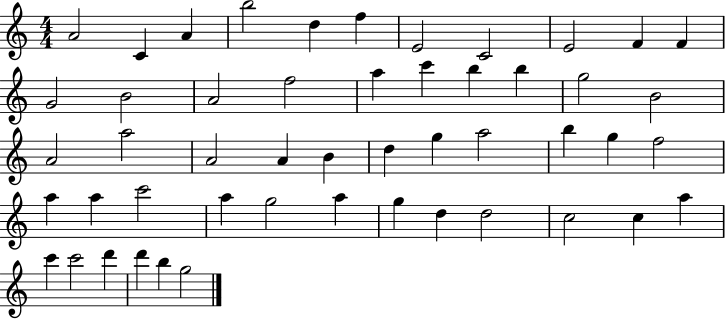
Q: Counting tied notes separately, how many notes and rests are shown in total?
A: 50